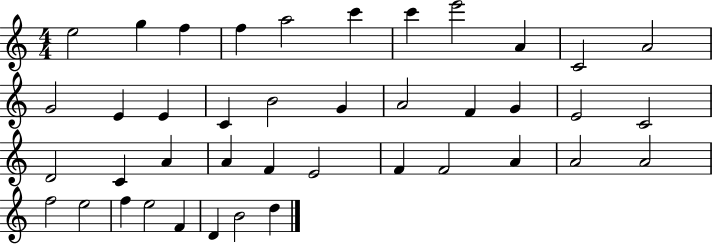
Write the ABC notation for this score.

X:1
T:
M:4/4
L:1/8
K:C
e4 g2 f2 | f2 a4 c'2 | c'2 e'4 A2 | C4 A4 |
G4 E2 E2 | C2 B4 G2 | A4 F2 G2 | E4 C4 |
D4 C2 A2 | A2 F2 E4 | F2 F4 A2 | A4 A4 |
f4 e4 | f2 e4 F2 | D2 B4 d2 |]